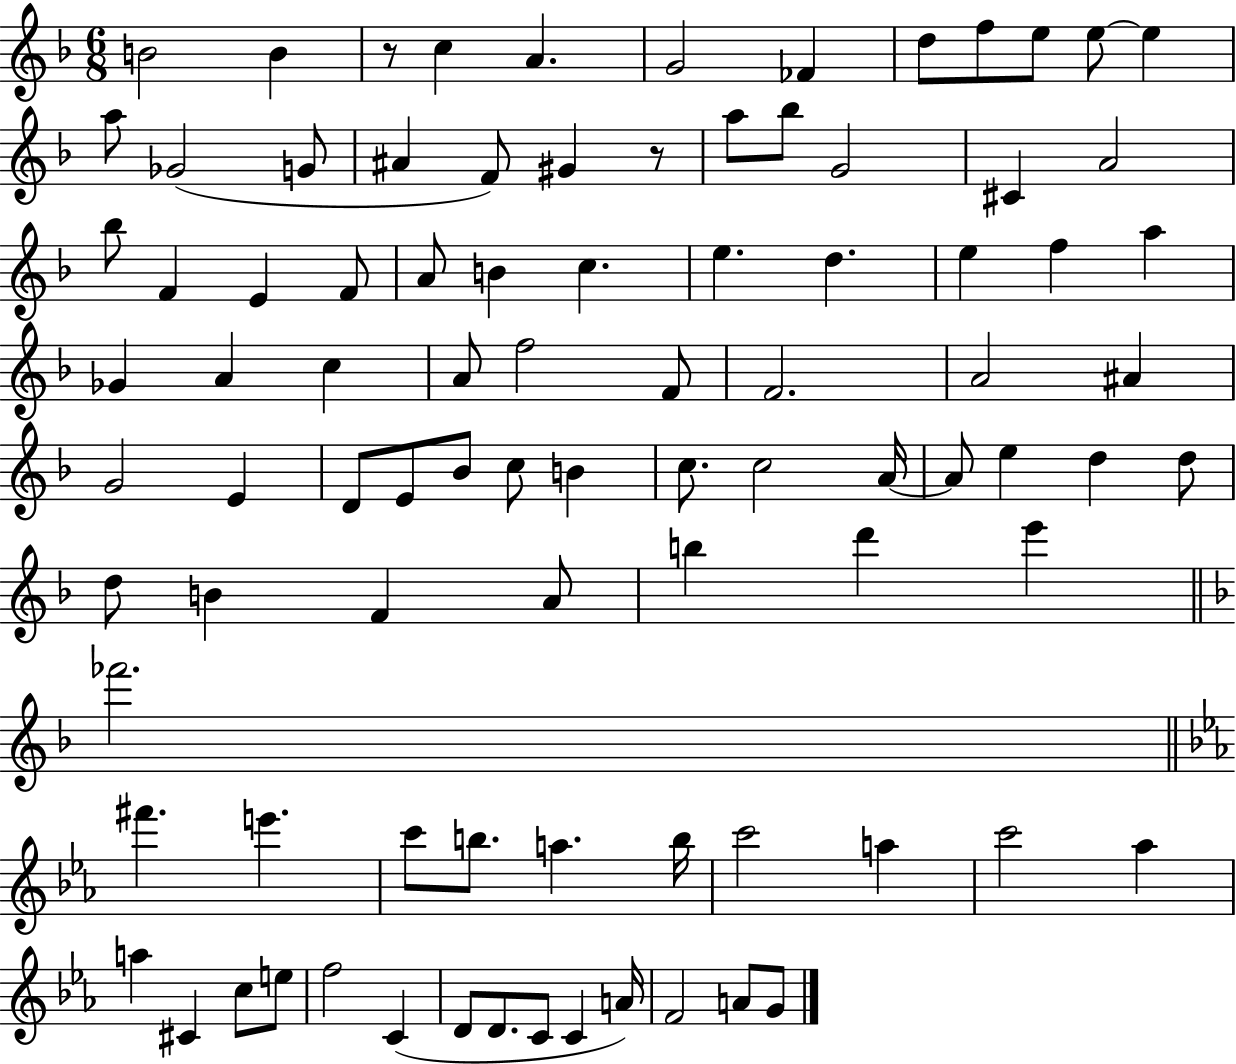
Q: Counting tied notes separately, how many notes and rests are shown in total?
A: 91